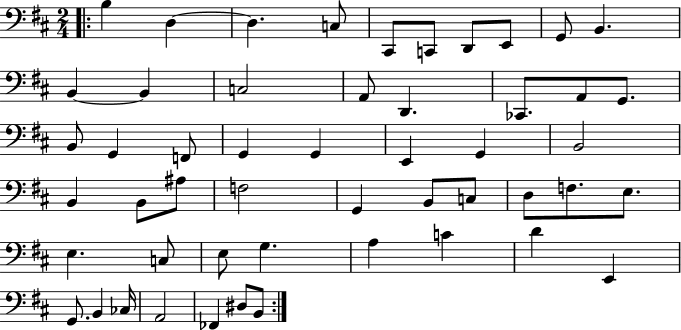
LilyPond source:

{
  \clef bass
  \numericTimeSignature
  \time 2/4
  \key d \major
  \repeat volta 2 { \bar ".|:" b4 d4~ | d4. c8 | cis,8 c,8 d,8 e,8 | g,8 b,4. | \break b,4~ b,4 | c2 | a,8 d,4. | ces,8. a,8 g,8. | \break b,8 g,4 f,8 | g,4 g,4 | e,4 g,4 | b,2 | \break b,4 b,8 ais8 | f2 | g,4 b,8 c8 | d8 f8. e8. | \break e4. c8 | e8 g4. | a4 c'4 | d'4 e,4 | \break g,8. b,4 ces16 | a,2 | fes,4 dis8 b,8 | }
}